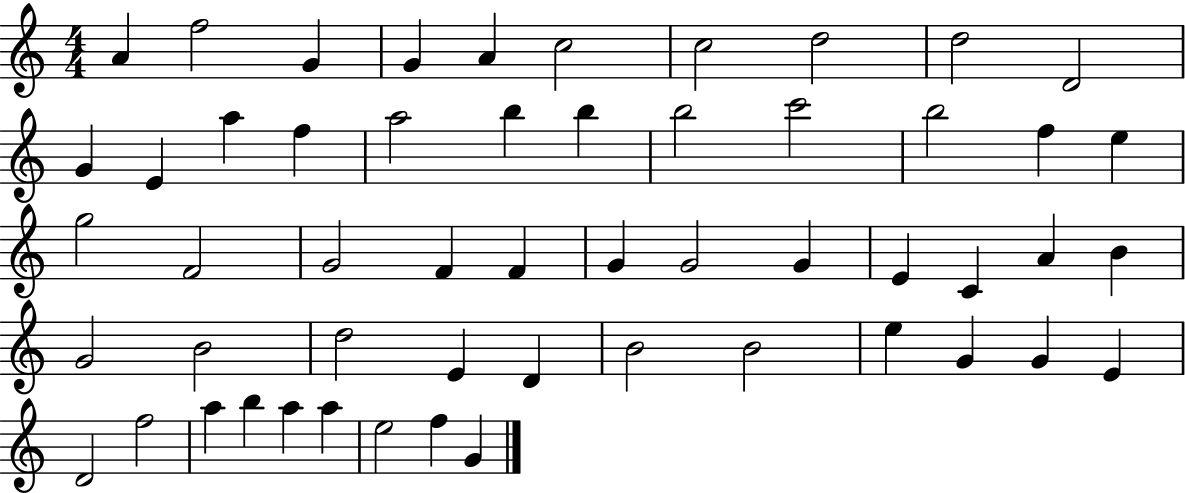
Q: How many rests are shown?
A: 0